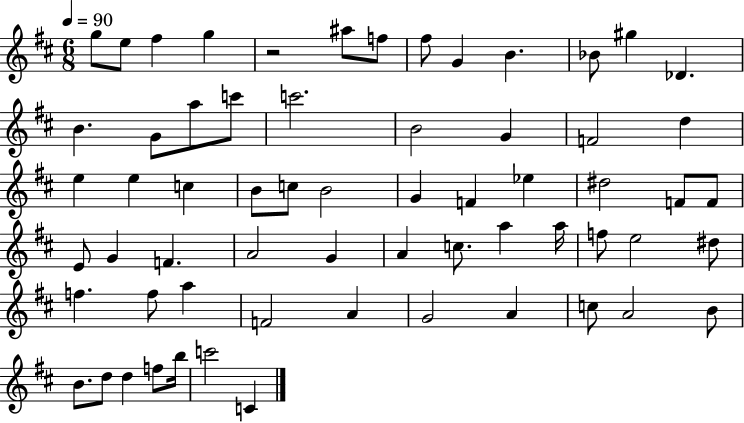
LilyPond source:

{
  \clef treble
  \numericTimeSignature
  \time 6/8
  \key d \major
  \tempo 4 = 90
  g''8 e''8 fis''4 g''4 | r2 ais''8 f''8 | fis''8 g'4 b'4. | bes'8 gis''4 des'4. | \break b'4. g'8 a''8 c'''8 | c'''2. | b'2 g'4 | f'2 d''4 | \break e''4 e''4 c''4 | b'8 c''8 b'2 | g'4 f'4 ees''4 | dis''2 f'8 f'8 | \break e'8 g'4 f'4. | a'2 g'4 | a'4 c''8. a''4 a''16 | f''8 e''2 dis''8 | \break f''4. f''8 a''4 | f'2 a'4 | g'2 a'4 | c''8 a'2 b'8 | \break b'8. d''8 d''4 f''8 b''16 | c'''2 c'4 | \bar "|."
}